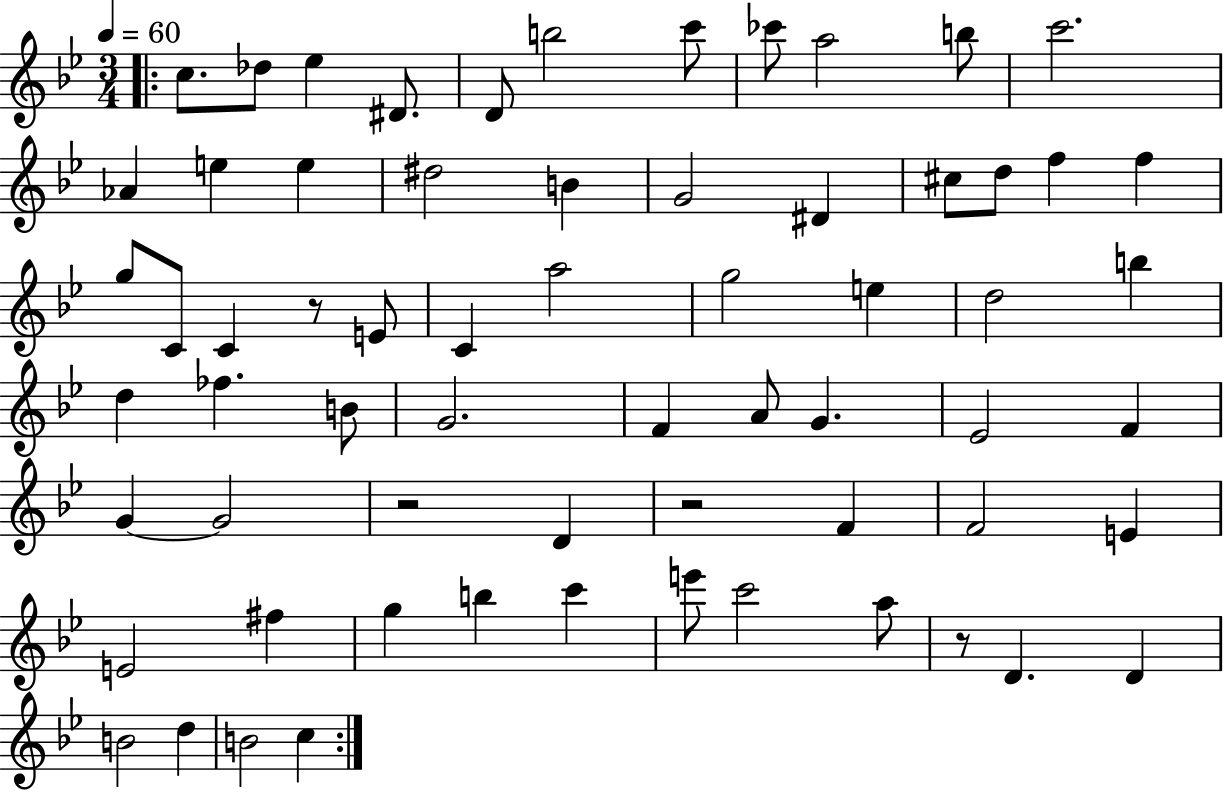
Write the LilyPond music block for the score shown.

{
  \clef treble
  \numericTimeSignature
  \time 3/4
  \key bes \major
  \tempo 4 = 60
  \repeat volta 2 { \bar ".|:" c''8. des''8 ees''4 dis'8. | d'8 b''2 c'''8 | ces'''8 a''2 b''8 | c'''2. | \break aes'4 e''4 e''4 | dis''2 b'4 | g'2 dis'4 | cis''8 d''8 f''4 f''4 | \break g''8 c'8 c'4 r8 e'8 | c'4 a''2 | g''2 e''4 | d''2 b''4 | \break d''4 fes''4. b'8 | g'2. | f'4 a'8 g'4. | ees'2 f'4 | \break g'4~ g'2 | r2 d'4 | r2 f'4 | f'2 e'4 | \break e'2 fis''4 | g''4 b''4 c'''4 | e'''8 c'''2 a''8 | r8 d'4. d'4 | \break b'2 d''4 | b'2 c''4 | }
}